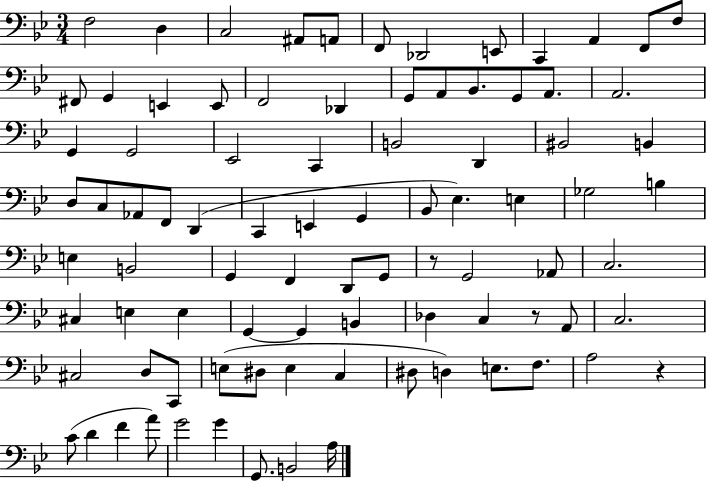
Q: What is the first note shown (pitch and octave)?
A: F3